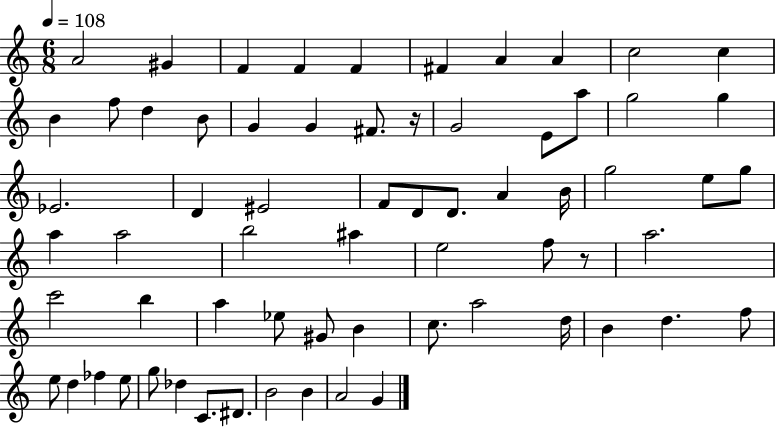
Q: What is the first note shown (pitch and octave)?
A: A4